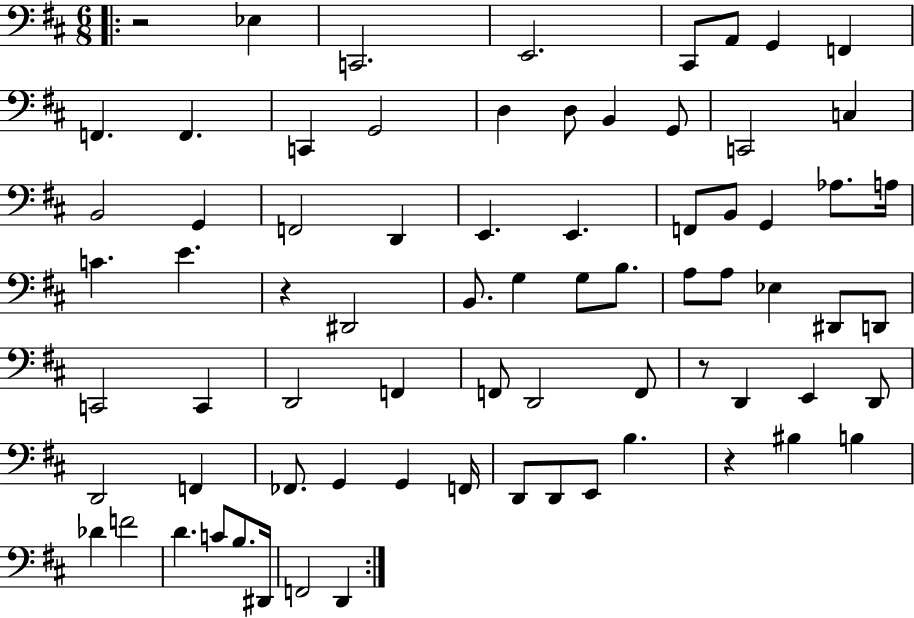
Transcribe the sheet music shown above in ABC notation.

X:1
T:
M:6/8
L:1/8
K:D clef=bass
|: z4 _E,2 | =C,,6 | E,,6 | C,, A,, G,,2 =F,,2 |
=F,,3 =F,,3 | =C,,2 G,,4 | D,2 D, B,,2 G,, | =C,,4 =C,2 |
B,,4 G,,2 | =F,,4 D,,2 | E,,3 E,,3 | =F,, B,, G,,2 _A,3/2 =A,/2 |
=C3 E3 | z2 ^D,,4 | B,,3/2 G,2 G, B,3/2 | A, A, _E,2 ^D,, =D,, |
=C,,4 =C,,2 | D,,4 =F,,2 | =F,, D,,4 =F,, | z D,,2 E,,2 D,, |
D,,4 =F,,2 | _F,,3/2 G,,2 G,,2 =F,,/2 | D,, D,, E,, B,3 | z2 ^B,2 =B,2 |
_D2 =F4 | D3 =C B,3/2 ^D,,/2 | =F,,4 D,,2 :|